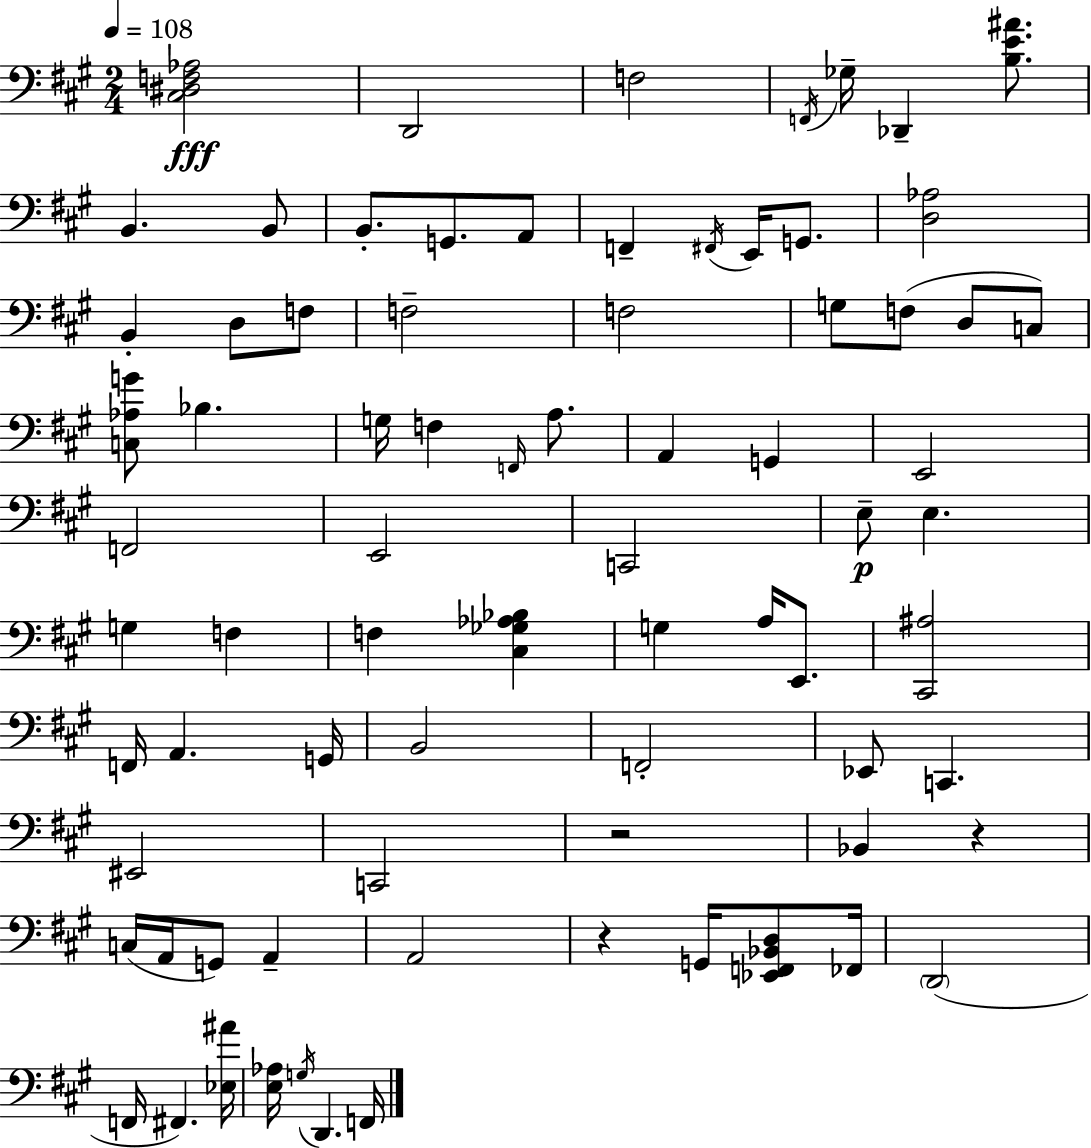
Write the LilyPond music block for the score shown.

{
  \clef bass
  \numericTimeSignature
  \time 2/4
  \key a \major
  \tempo 4 = 108
  <cis dis f aes>2\fff | d,2 | f2 | \acciaccatura { f,16 } ges16-- des,4-- <b e' ais'>8. | \break b,4. b,8 | b,8.-. g,8. a,8 | f,4-- \acciaccatura { fis,16 } e,16 g,8. | <d aes>2 | \break b,4-. d8 f8 | f2-- | f2 | g8 f8( d8 c8) | \break <c aes g'>8 bes4. | g16 f4 \grace { f,16 } a8. | a,4 g,4 | e,2 | \break f,2 | e,2 | c,2 | e8--\p e4. | \break g4 f4 | f4 <cis ges aes bes>4 | g4 a16 e,8. | <cis, ais>2 | \break f,16 a,4. g,16 | b,2 | f,2-. | ees,8 c,4. | \break eis,2 | c,2 | r2 | bes,4 r4 | \break c16( a,16 g,8) a,4-- | a,2 | r4 g,16 <ees, f, bes, d>8 fes,16 | \parenthesize d,2( | \break f,16 fis,4.) <ees ais'>16 | <e aes>16 \acciaccatura { g16 } d,4. f,16 | \bar "|."
}